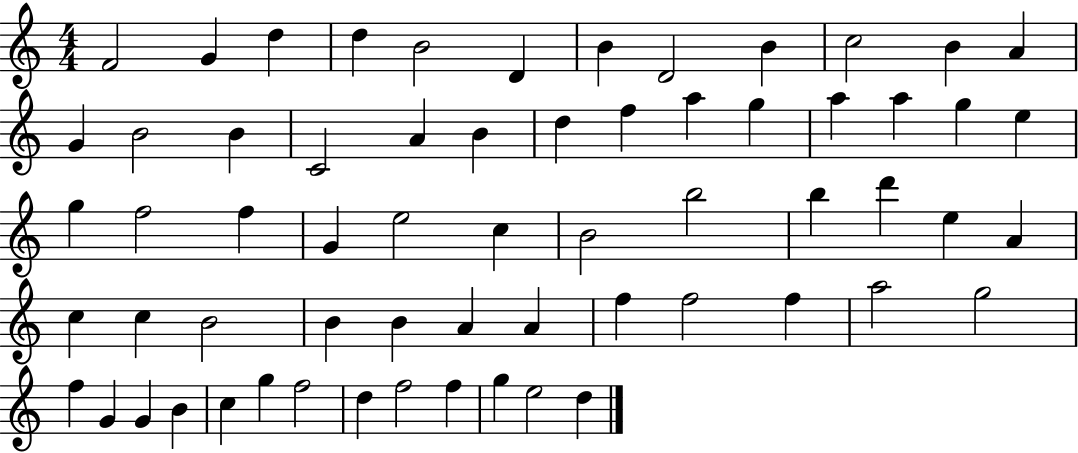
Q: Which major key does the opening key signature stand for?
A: C major